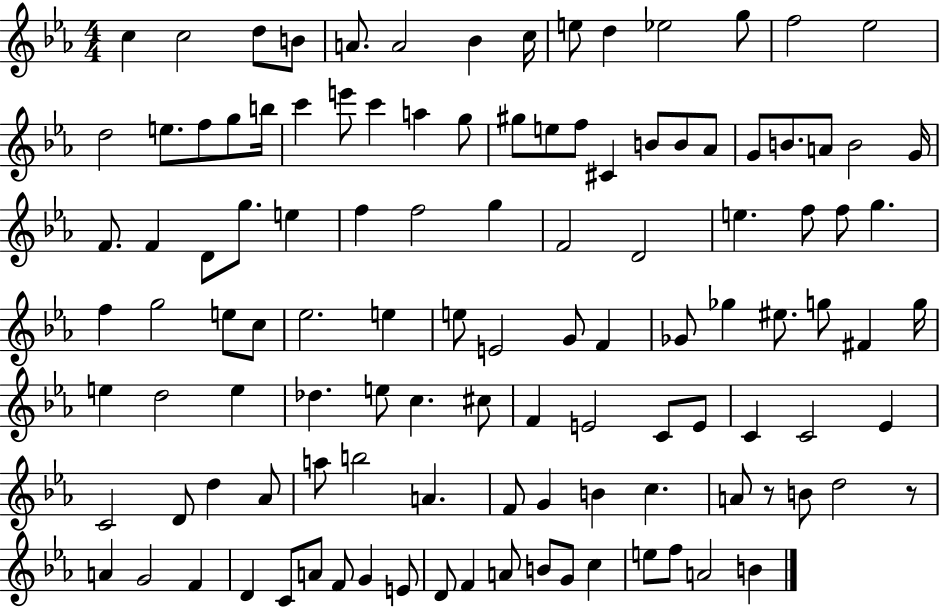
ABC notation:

X:1
T:
M:4/4
L:1/8
K:Eb
c2 c4 d =B | =A3/2 =A4 B2 c/2 | =e d2 _e4 g | f4 e4 |
d4 =e3/2 f g =b/2 | c'2 =e' c'2 =a2 g | ^g =e f ^C2 =B =B A | G =B3/2 =A =B4 G/2 |
F3/2 F2 D g3/2 =e2 | f2 f4 g2 | F4 D4 | =e3 f f g3 |
f2 g4 =e c | e6 =e2 | =e =E4 G F2 | _G _g2 ^e3/2 =g ^F2 =g/2 |
=e2 d4 =e2 | _d3 =e c3 ^c | F2 =E4 C =E | C2 C4 E2 |
C4 D d2 A | =a =b4 =A3 | F G2 =B2 c3 | =A z =B d4 z |
=A2 G4 F2 | D2 C =A F G2 =E | D F2 =A =B G c2 | =e f =A4 =B2 |]